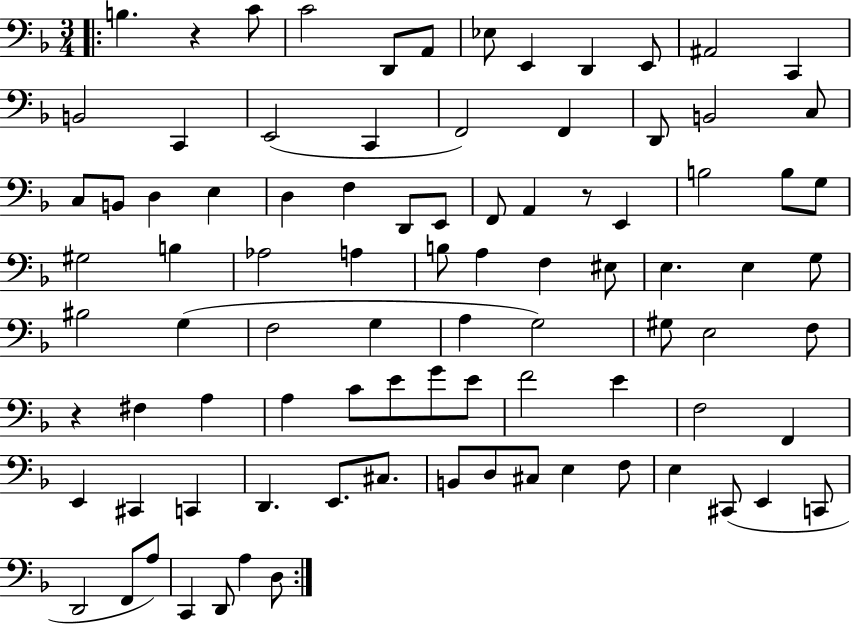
B3/q. R/q C4/e C4/h D2/e A2/e Eb3/e E2/q D2/q E2/e A#2/h C2/q B2/h C2/q E2/h C2/q F2/h F2/q D2/e B2/h C3/e C3/e B2/e D3/q E3/q D3/q F3/q D2/e E2/e F2/e A2/q R/e E2/q B3/h B3/e G3/e G#3/h B3/q Ab3/h A3/q B3/e A3/q F3/q E#3/e E3/q. E3/q G3/e B#3/h G3/q F3/h G3/q A3/q G3/h G#3/e E3/h F3/e R/q F#3/q A3/q A3/q C4/e E4/e G4/e E4/e F4/h E4/q F3/h F2/q E2/q C#2/q C2/q D2/q. E2/e. C#3/e. B2/e D3/e C#3/e E3/q F3/e E3/q C#2/e E2/q C2/e D2/h F2/e A3/e C2/q D2/e A3/q D3/e